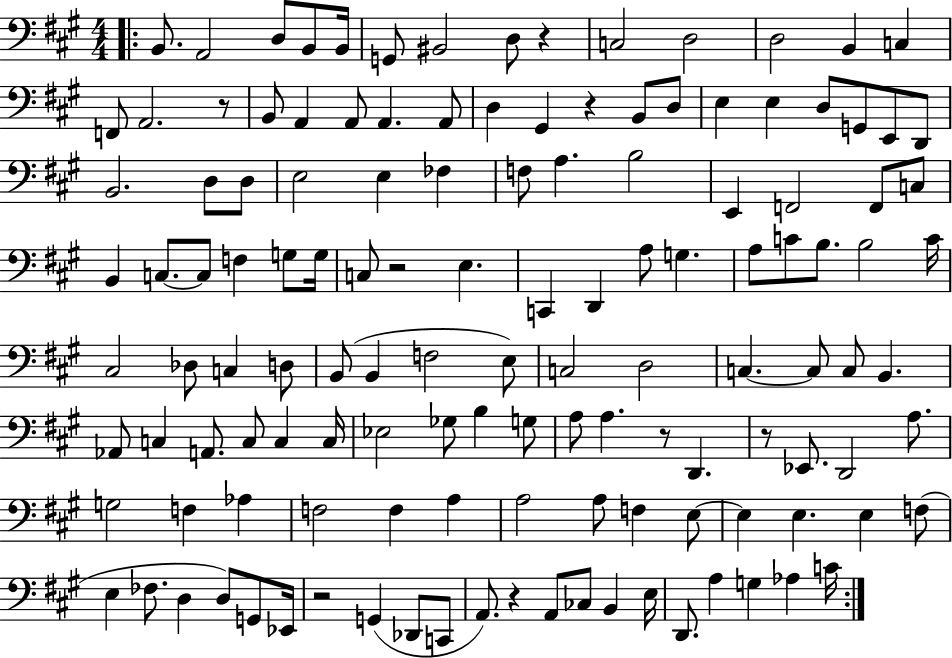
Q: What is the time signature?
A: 4/4